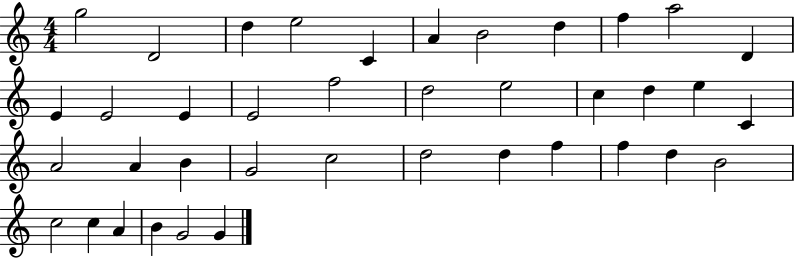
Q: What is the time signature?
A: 4/4